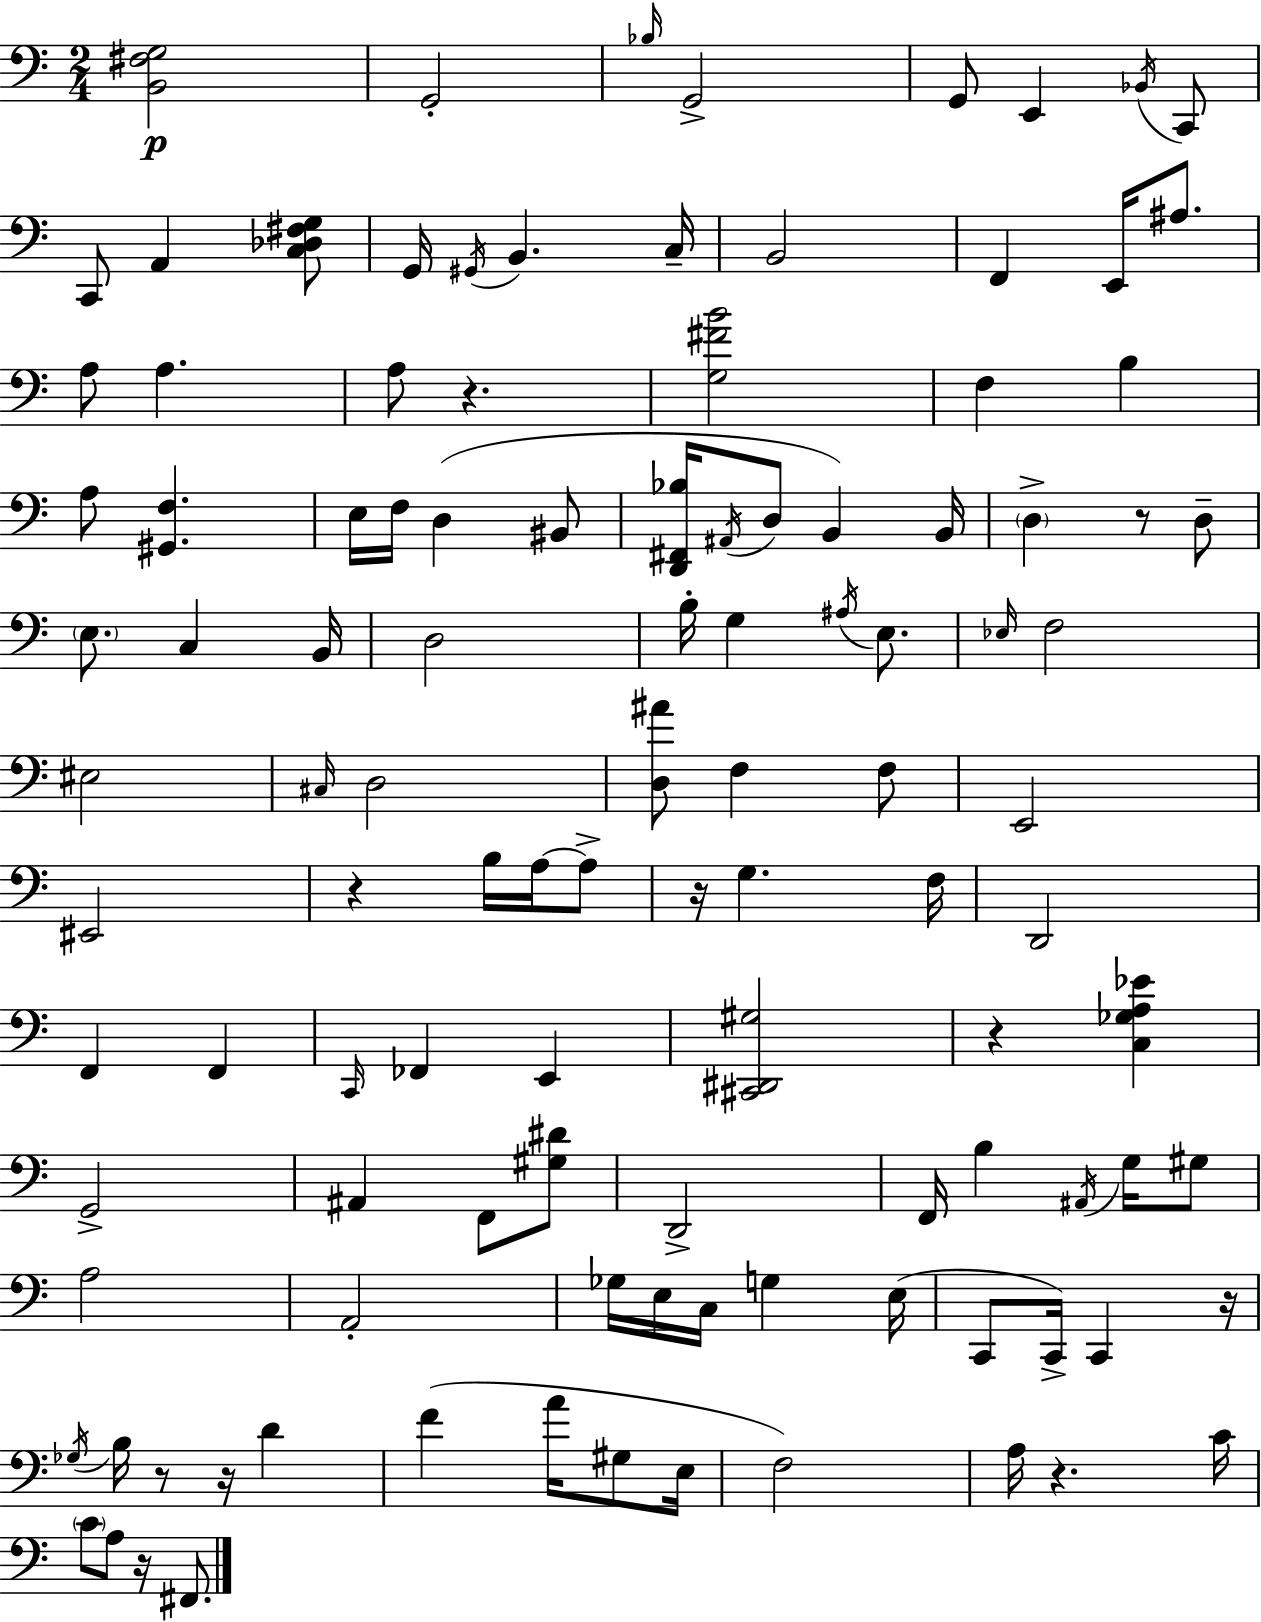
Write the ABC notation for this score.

X:1
T:
M:2/4
L:1/8
K:C clef=bass
!p![B,,^F,G,]4 | .G,,4 | {_B,/2} !accent!G,,4 | G,, E,,2 {/_B,,/2} C,, |
C,, A,,2 [C,_D,^F,G,] | G,,/2 {/^G,,/2} B,,3 !tenuto!C,/2 | B,,4 | F,,2 E,,/2 ^A,3/2 |
A, A,3 | A, z3 | [G,^FB]4 | F,2 B,2 |
A, [^G,,F,]3 | E,/2 F,/2 (D,2 ^B,, | [D,,^F,,_B,]/2 {/^A,,/2} D, =B,,2) =B,,/2 | !accent!D,2 z !tenuto!D, |
E,3/2 C,2 B,,/2 | D,4 | .B,/2 G,2 {/^A,/2} E,3/2 | {_E,/2} F,4 |
^E,4 | {^C,/2} D,4 | [D,^A] F,2 F, | E,,4 |
^E,,4 | z2 B,/2 A,/2- !accent!A, | z/2 G,3 F,/2 | D,,4 |
F,,2 F,,2 | {C,,/2} _F,,2 E,,2 | [^C,,^D,,^G,]4 | z2 [C,_G,A,_E]2 |
!accent!G,,4 | ^A,,2 F,, [^G,^D] | !accent!D,,4 | F,,/2 B,2 {/^A,,/2} G,/2 ^G, |
A,4 | .A,,4 | _G,/2 E,/2 C,/2 =G,2 (E,/2 | C,, !accent!C,,/2) C,,2 z/2 |
{/_G,/2} B,/2 z z/2 D2 | (F2 A/2 ^G, E,/2 | F,4) | A,/2 z3 C/2 |
C A, z/2 ^F,,3/2 |]